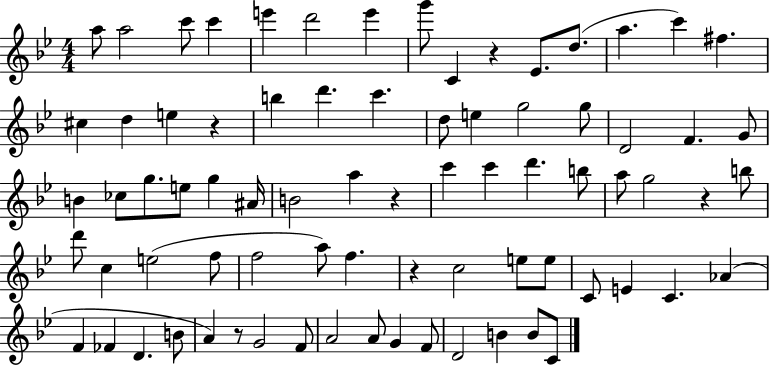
{
  \clef treble
  \numericTimeSignature
  \time 4/4
  \key bes \major
  a''8 a''2 c'''8 c'''4 | e'''4 d'''2 e'''4 | g'''8 c'4 r4 ees'8. d''8.( | a''4. c'''4) fis''4. | \break cis''4 d''4 e''4 r4 | b''4 d'''4. c'''4. | d''8 e''4 g''2 g''8 | d'2 f'4. g'8 | \break b'4 ces''8 g''8. e''8 g''4 ais'16 | b'2 a''4 r4 | c'''4 c'''4 d'''4. b''8 | a''8 g''2 r4 b''8 | \break d'''8 c''4 e''2( f''8 | f''2 a''8) f''4. | r4 c''2 e''8 e''8 | c'8 e'4 c'4. aes'4( | \break f'4 fes'4 d'4. b'8 | a'4) r8 g'2 f'8 | a'2 a'8 g'4 f'8 | d'2 b'4 b'8 c'8 | \break \bar "|."
}